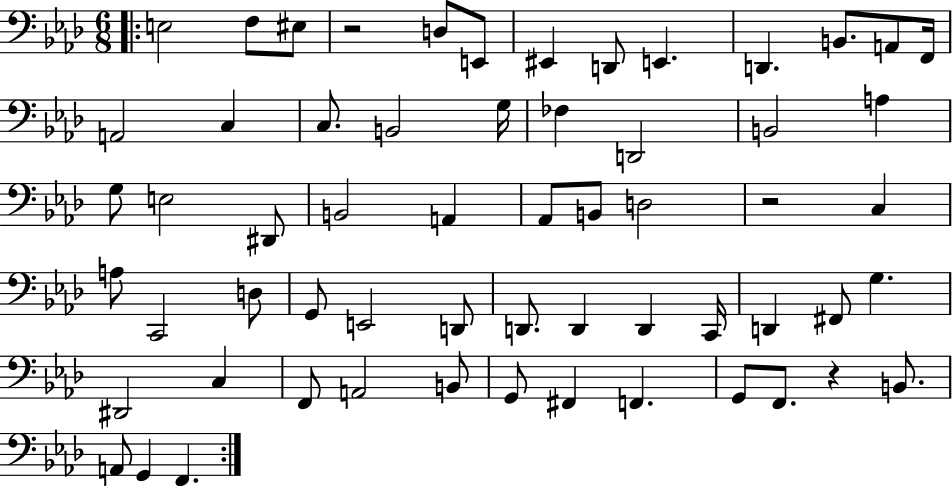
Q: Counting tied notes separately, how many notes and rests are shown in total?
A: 60